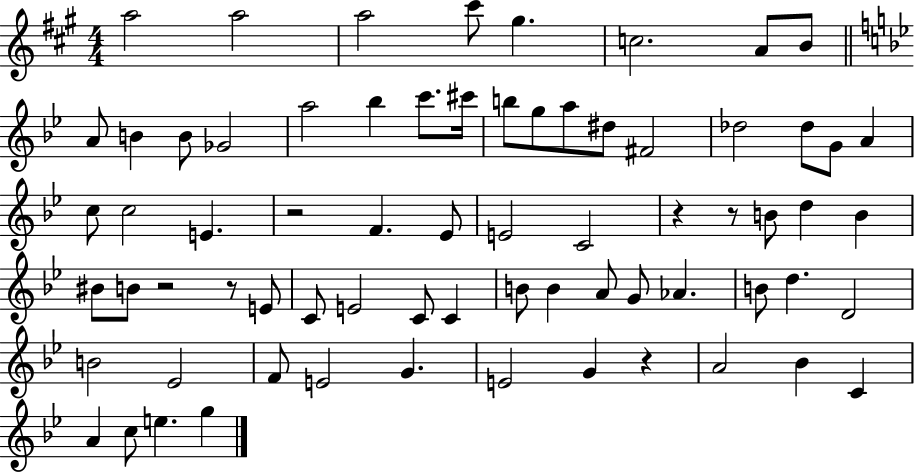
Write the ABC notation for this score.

X:1
T:
M:4/4
L:1/8
K:A
a4 a4 | a4 c' g3 | =c6 A B ||
K:Gm
A =B2 =B _G4 | a4 b2 c'3/2 ^c'/2 | =b g a ^d ^F4 | _d4 _d G A2 |
c c4 =E3 | z4 F3 E | =E4 C4 | z2 z =B d2 =B2 |
^B =B z4 z =E | C =E4 C C2 | =B =B2 A G _A3 | =B d3 D4 |
=B4 E4 | F =E4 G3 | =E4 G2 z2 | A4 B2 C2 |
A2 c =e3 g2 |]